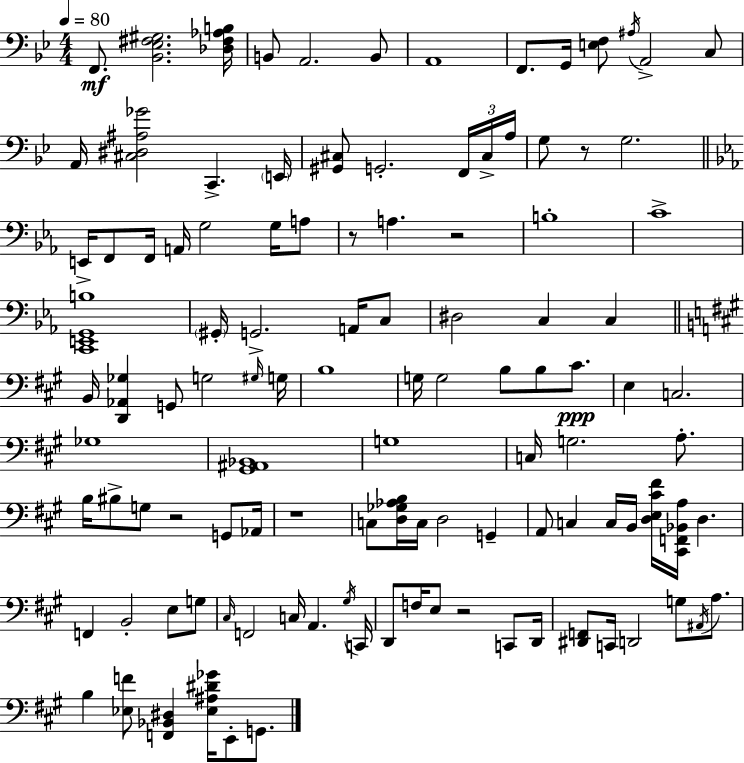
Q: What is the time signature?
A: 4/4